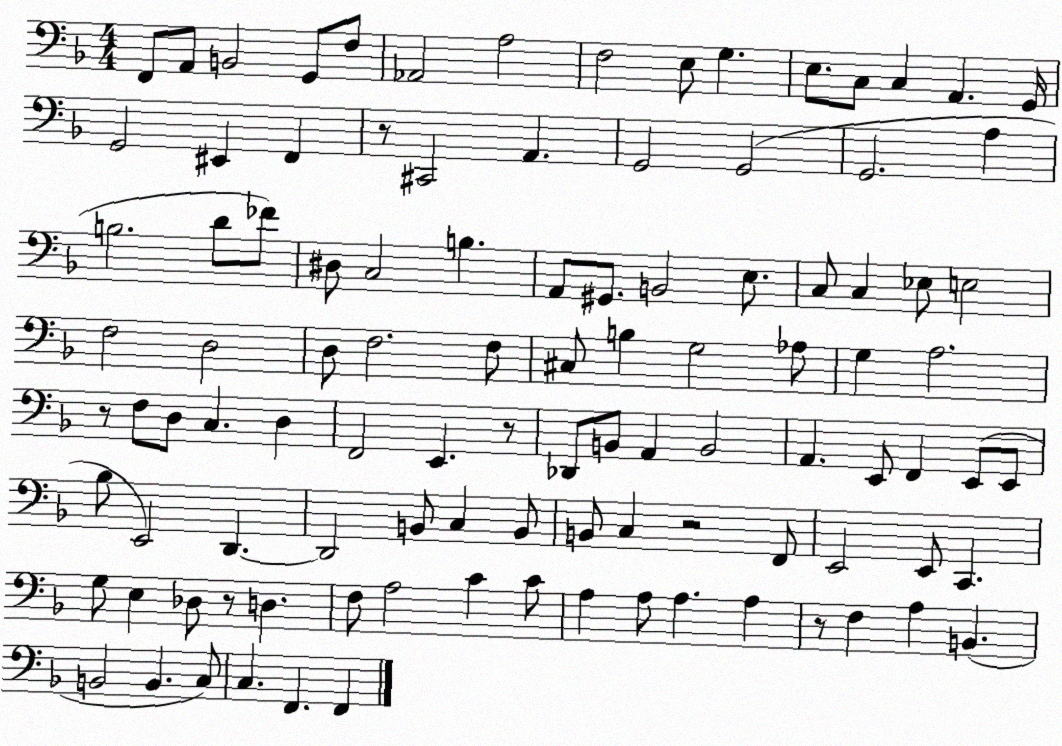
X:1
T:
M:4/4
L:1/8
K:F clef=bass
F,, A,, =B,,4 G,, F, | _A,,4 =A,4 | F,4 E, G,3 | E,3/2 C, C,2 A,,3 G,,/2 |
G,,4 ^E,,2 F,,2 | z ^C,,4 A,,3 | G,,4 (G,,4 | G,,6 A,2 |
=B,6 D _F) | ^D, C,4 =B,3 | A,, ^G,,3/2 =B,,4 E,3/2 | C, C,2 _E, =E,4 |
F,4 D,4 | D, F,6 F, | ^C, =B,2 G,4 _A, | G,2 A,6 |
z F, D, C,3 D,2 | F,,4 E,,3 z | _D,, =B,, A,,2 =B,,4 | A,,3 E,, F,,2 (E,, E,, |
B, E,,4) D,,3- | D,,4 =B,, C,2 =B,, | =B,, C,2 z4 F,, | E,,4 E,, C,,3 |
G, E,2 _D, z =D,3 | F, A,4 C2 C | A,2 A, A,3 A,2 | z F,2 A,2 (=B,,3 |
=B,,4 =B,,3 C,) | C,3 F,,3 F,,2 |]